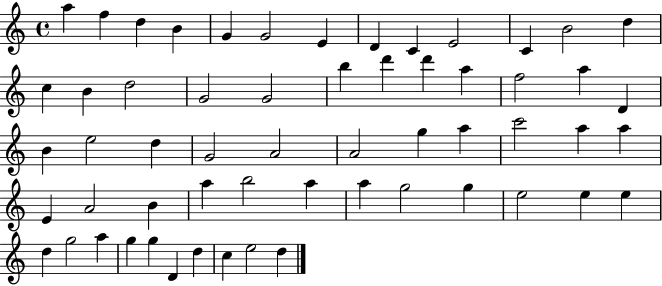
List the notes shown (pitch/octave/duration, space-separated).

A5/q F5/q D5/q B4/q G4/q G4/h E4/q D4/q C4/q E4/h C4/q B4/h D5/q C5/q B4/q D5/h G4/h G4/h B5/q D6/q D6/q A5/q F5/h A5/q D4/q B4/q E5/h D5/q G4/h A4/h A4/h G5/q A5/q C6/h A5/q A5/q E4/q A4/h B4/q A5/q B5/h A5/q A5/q G5/h G5/q E5/h E5/q E5/q D5/q G5/h A5/q G5/q G5/q D4/q D5/q C5/q E5/h D5/q